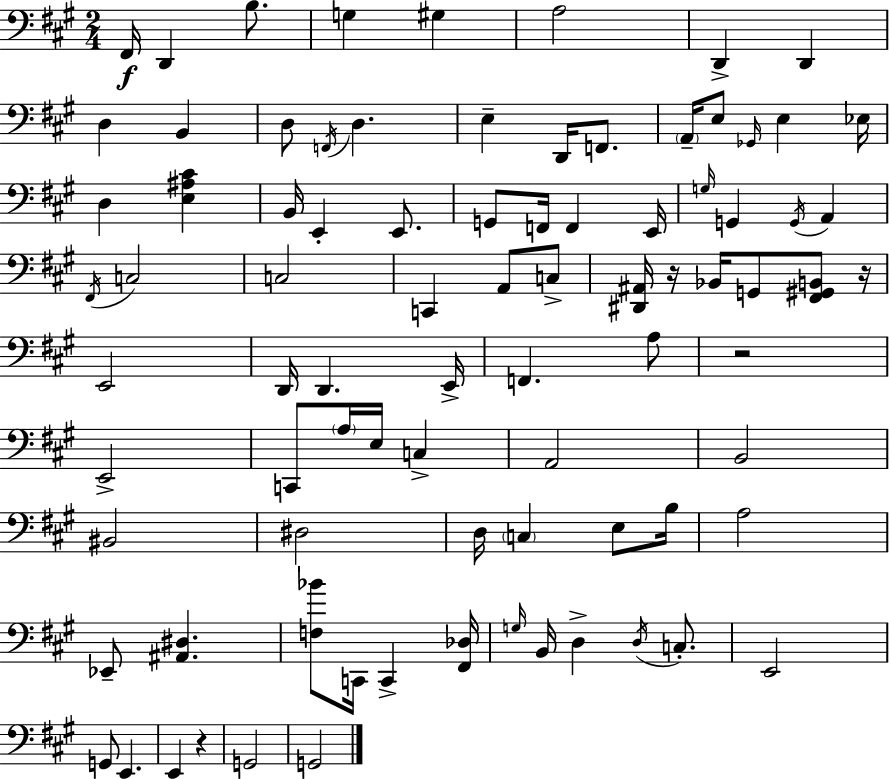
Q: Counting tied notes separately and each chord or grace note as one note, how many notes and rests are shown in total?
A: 85